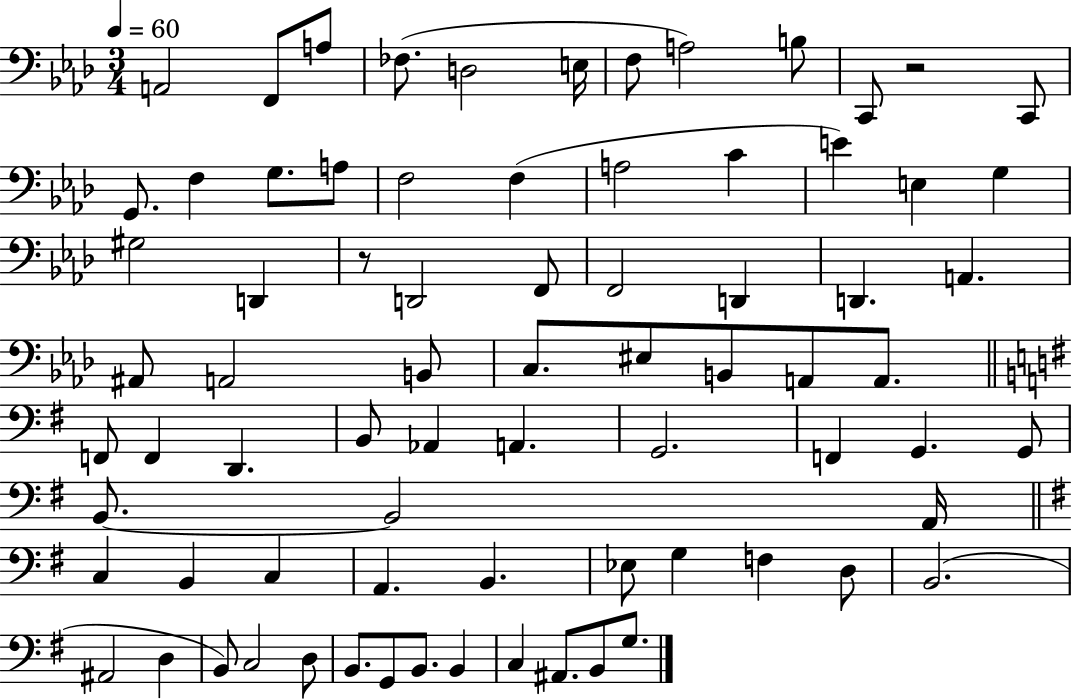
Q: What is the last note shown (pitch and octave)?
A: G3